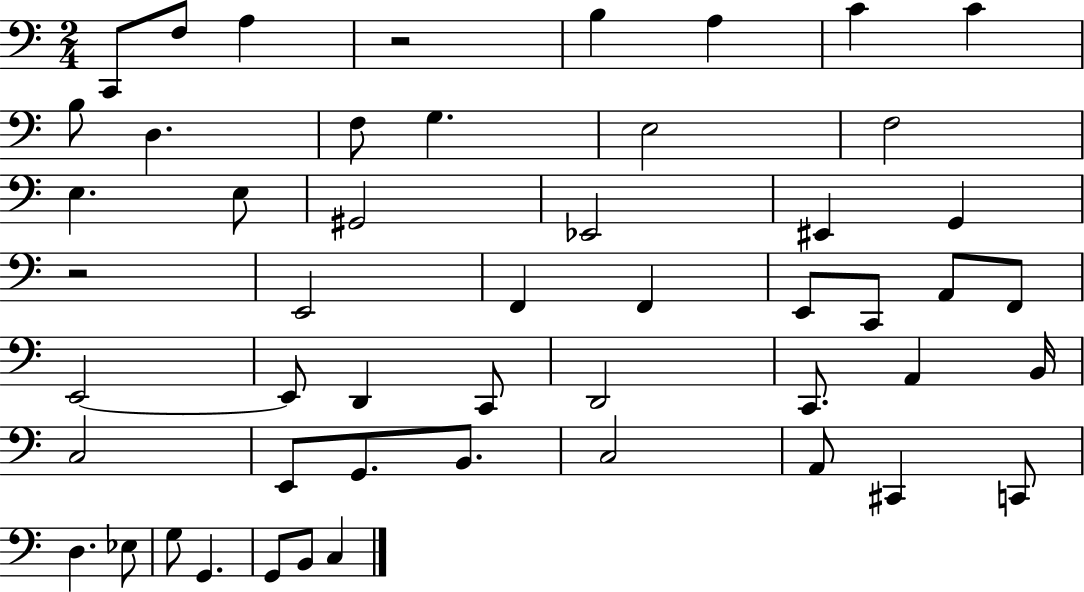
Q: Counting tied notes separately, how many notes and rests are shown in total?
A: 51